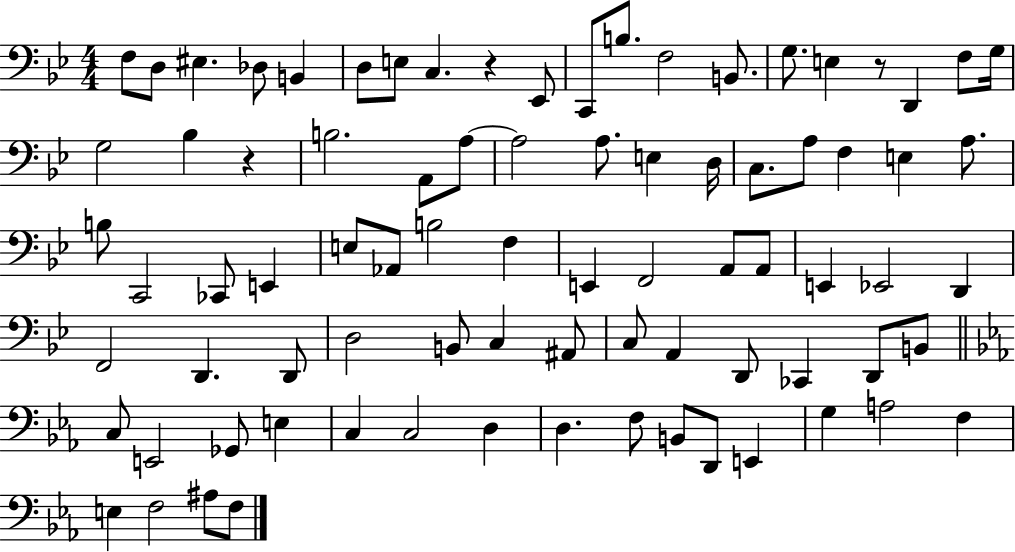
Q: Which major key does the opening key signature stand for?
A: Bb major